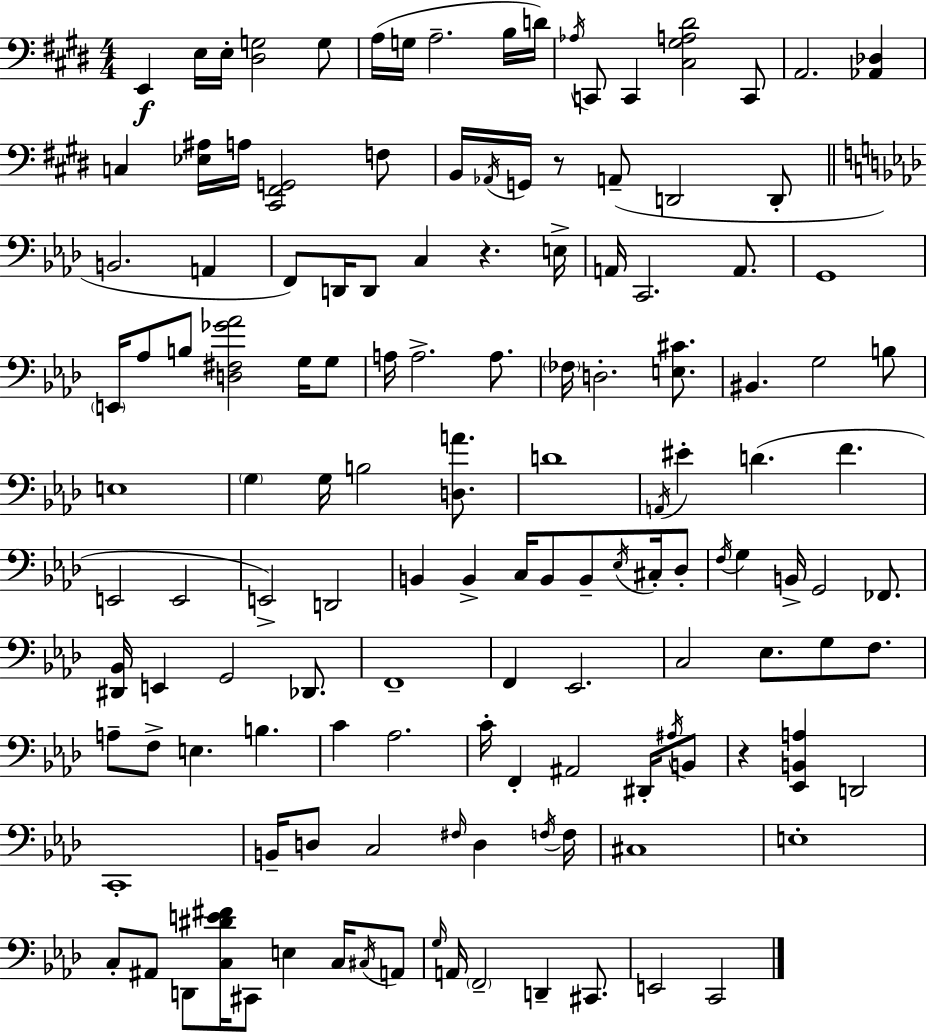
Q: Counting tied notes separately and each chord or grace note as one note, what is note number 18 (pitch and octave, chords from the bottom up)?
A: C3